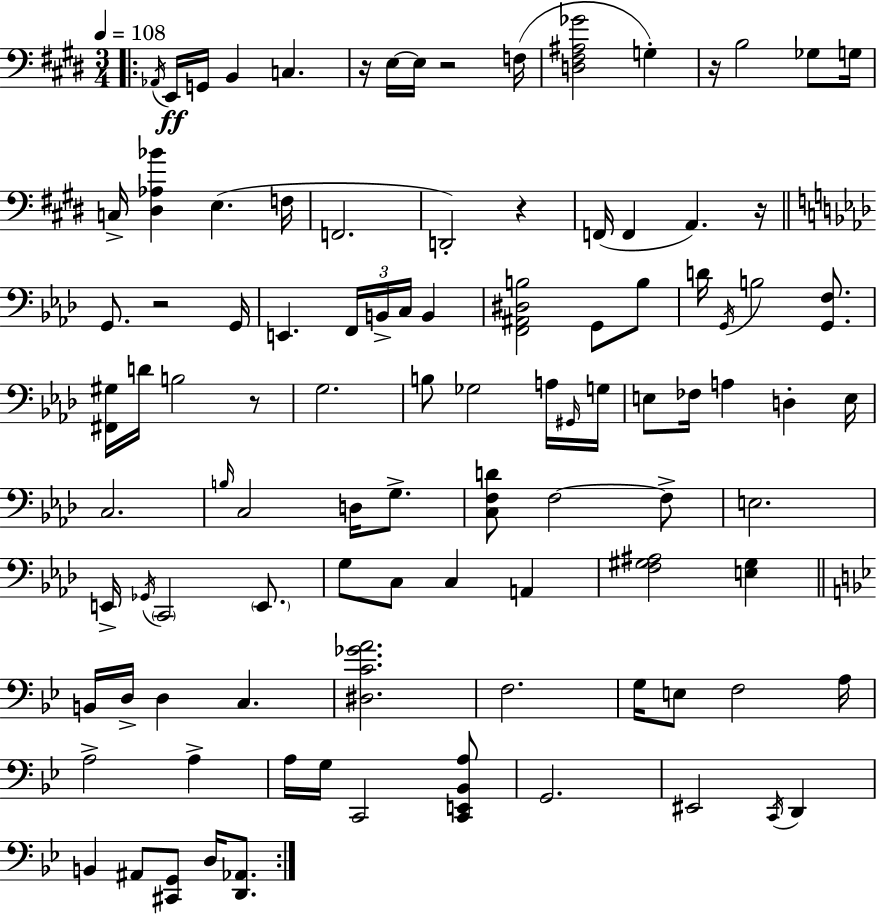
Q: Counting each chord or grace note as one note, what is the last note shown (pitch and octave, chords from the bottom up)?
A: [D2,Ab2]